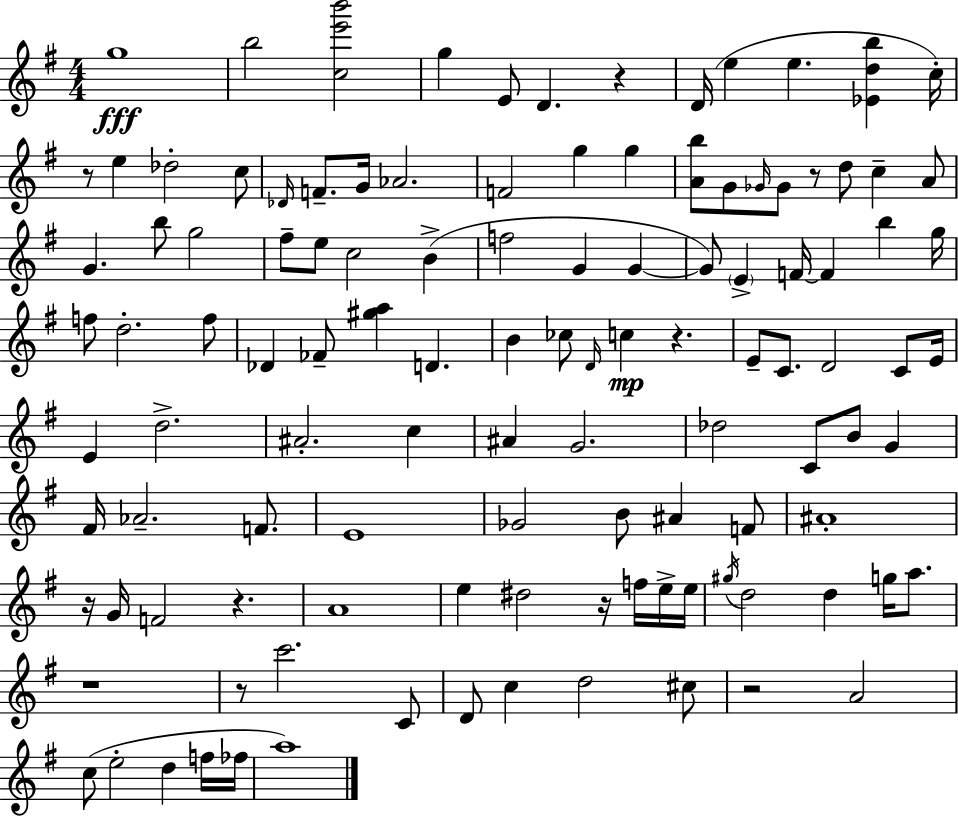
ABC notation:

X:1
T:
M:4/4
L:1/8
K:G
!fff!g8 | b4 [ce'b']4 | g2 E D3 z2 | (D/2 e2 e3 [_Edb]2 .c/2) |
z e2 ._d4 c | {_D/2} !tenuto!=F3/2 G/2 _A6 | =F4 g2 g2 | [Ab] G {_G/2} _G z d !tenuto!c2 A |
G3 b g4 | !tenuto!f e c4 (!accent!B2 | =f4 G2 G2- | G) !accent!E2 =F/2- =F2 b2 g/2 |
=f .d6 =f | _D2 !tenuto!_F [^ga]2 =D3 | B2 _c {D/2} !mp!=c2 z3 | !tenuto!E C3/2 D4 C E/2 |
E2 !accent!d6 | .^A6 c2 | ^A2 G6 | _d4 C B G2 |
F/2 !tenuto!_A6 =F3/2 | E8 | _G4 B ^A2 =F | .^A8 |
z/2 G/2 =F4 z3 | A8 | e2 ^d4 z/2 =f/2 !accent!e/2 e/2 | {/^g/2} d4 d2 =g/2 a3/2 |
z8 | z c'6 C | D c2 d4 ^c | z4 A4 |
(c .e4 d2 =f/2 _f/2 | a8) |]